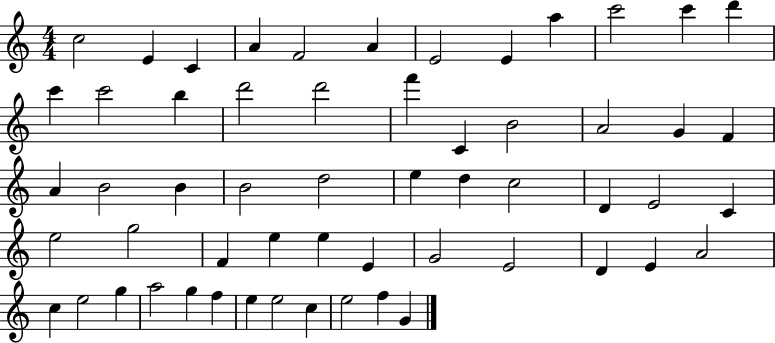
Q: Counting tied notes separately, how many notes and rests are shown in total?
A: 57